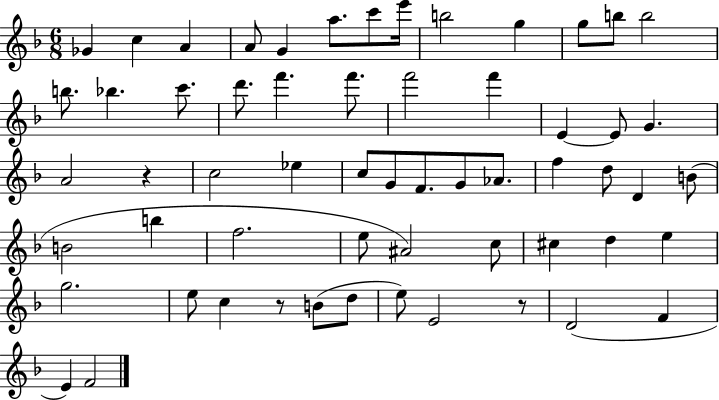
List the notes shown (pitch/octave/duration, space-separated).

Gb4/q C5/q A4/q A4/e G4/q A5/e. C6/e E6/s B5/h G5/q G5/e B5/e B5/h B5/e. Bb5/q. C6/e. D6/e. F6/q. F6/e. F6/h F6/q E4/q E4/e G4/q. A4/h R/q C5/h Eb5/q C5/e G4/e F4/e. G4/e Ab4/e. F5/q D5/e D4/q B4/e B4/h B5/q F5/h. E5/e A#4/h C5/e C#5/q D5/q E5/q G5/h. E5/e C5/q R/e B4/e D5/e E5/e E4/h R/e D4/h F4/q E4/q F4/h